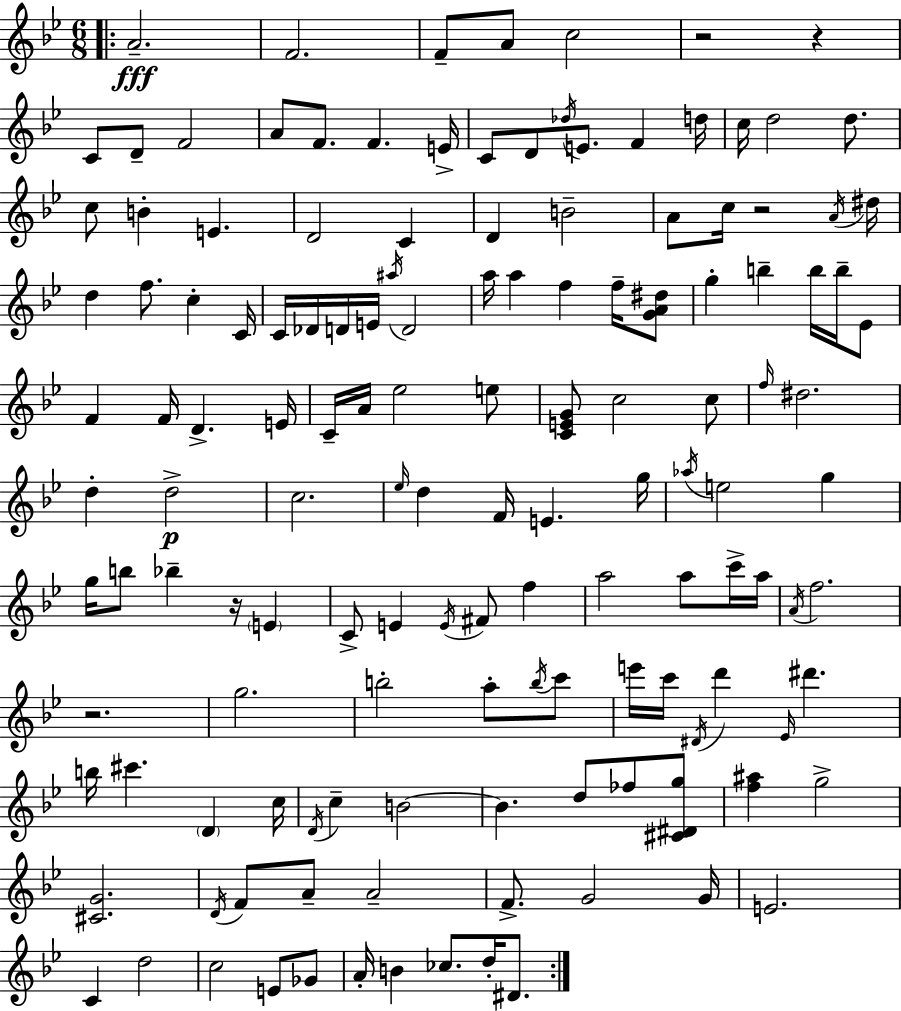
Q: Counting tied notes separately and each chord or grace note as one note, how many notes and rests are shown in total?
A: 139